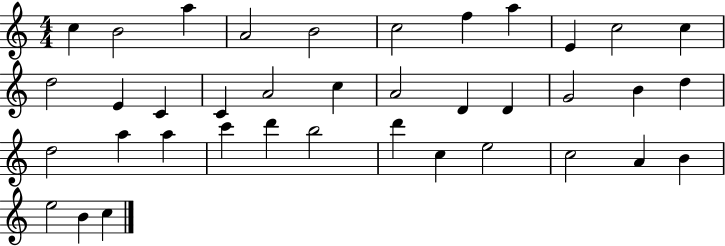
{
  \clef treble
  \numericTimeSignature
  \time 4/4
  \key c \major
  c''4 b'2 a''4 | a'2 b'2 | c''2 f''4 a''4 | e'4 c''2 c''4 | \break d''2 e'4 c'4 | c'4 a'2 c''4 | a'2 d'4 d'4 | g'2 b'4 d''4 | \break d''2 a''4 a''4 | c'''4 d'''4 b''2 | d'''4 c''4 e''2 | c''2 a'4 b'4 | \break e''2 b'4 c''4 | \bar "|."
}